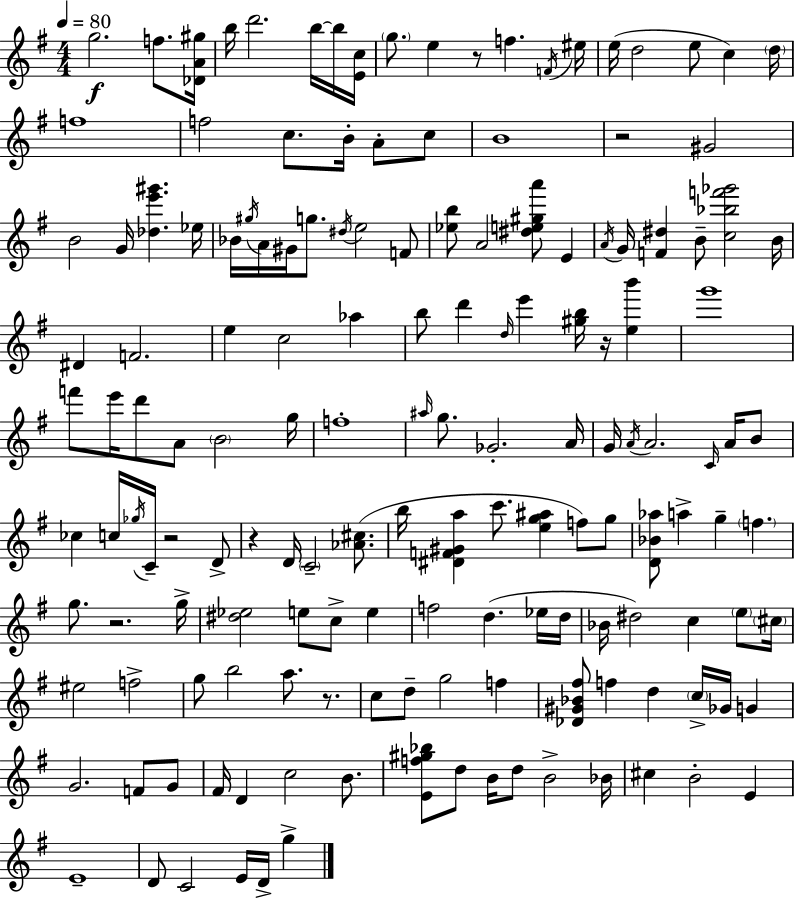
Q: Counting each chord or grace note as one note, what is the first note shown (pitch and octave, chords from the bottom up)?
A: G5